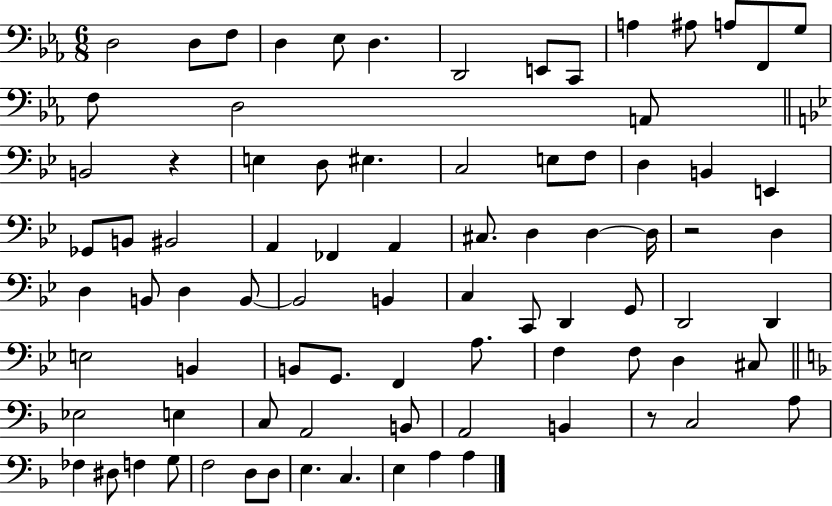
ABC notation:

X:1
T:
M:6/8
L:1/8
K:Eb clef=bass
D,4 D, F, | D,2 E, D,3 | D,,4 =E,, C,, | =A,2 ^A, =A, F,, G, |
F, D,4 =A,, ||
K:Bb clef=bass
=B,,4 z2 | =E,2 D, ^E,3 | C,4 =E, F, | D,2 =B,,2 =E,,2 |
_G,, =B,, ^B,,4 | A,,2 _F,,2 A,,2 | ^C,3/2 D,2 D,2- D,/2 | z4 D,2 |
D,2 =B,, D,2 =B,,- | =B,,4 =B,,2 | C,2 C,, D,,2 G,, | D,,4 D,,2 |
=E,4 =B,,2 | =B,, G,,3/2 F,,2 A,3/2 | F,2 F, D,2 ^C, ||
K:Dm clef=bass
_E,4 =E,2 | C, A,,4 =B,, | A,,4 =B,,2 | z C,4 A, |
_F,2 ^D, =F,2 G, | F,4 D, D, | E,3 C,3 | E,2 A,2 A,2 |]